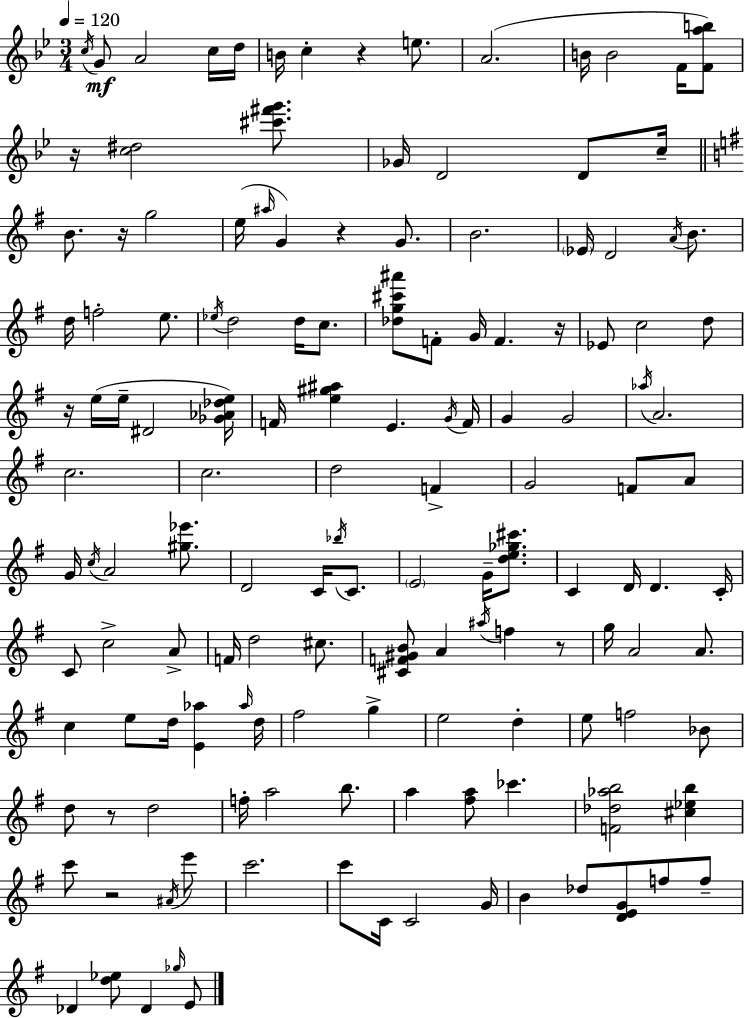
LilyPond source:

{
  \clef treble
  \numericTimeSignature
  \time 3/4
  \key g \minor
  \tempo 4 = 120
  \acciaccatura { c''16 }\mf g'8 a'2 c''16 d''16 | b'16 c''4-. r4 e''8. | a'2.( | b'16 b'2 f'16 <f' a'' b''>8) | \break r16 <c'' dis''>2 <cis''' fis''' g'''>8. | ges'16 d'2 d'8 c''16-- | \bar "||" \break \key e \minor b'8. r16 g''2 | e''16( \grace { ais''16 } g'4) r4 g'8. | b'2. | \parenthesize ees'16 d'2 \acciaccatura { a'16 } b'8. | \break d''16 f''2-. e''8. | \acciaccatura { ees''16 } d''2 d''16 c''8. | <des'' g'' cis''' ais'''>8 f'8-. g'16 f'4. r16 | ees'8 c''2 d''8 | \break r16 e''16( e''16-- dis'2 <ges' aes' des'' e''>16) | f'16 <e'' gis'' ais''>4 e'4. \acciaccatura { g'16 } f'16 | g'4 g'2 | \acciaccatura { aes''16 } a'2. | \break c''2. | c''2. | d''2 f'4-> | g'2 f'8 a'8 | \break g'16 \acciaccatura { c''16 } a'2 <gis'' ees'''>8. | d'2 c'16 \acciaccatura { bes''16 } c'8. | \parenthesize e'2 g'16-- <d'' e'' ges'' cis'''>8. | c'4 d'16 d'4. c'16-. | \break c'8 c''2-> a'8-> | f'16 d''2 cis''8. | <cis' f' gis' b'>8 a'4 \acciaccatura { ais''16 } f''4 r8 | g''16 a'2 a'8. | \break c''4 e''8 d''16 <e' aes''>4 \grace { aes''16 } d''16 | fis''2 g''4-> | e''2 d''4-. | e''8 f''2 bes'8 | \break d''8 r8 d''2 | f''16-. a''2 b''8. | a''4 <fis'' a''>8 ces'''4. | <f' des'' aes'' b''>2 <cis'' ees'' b''>4 | \break c'''8 r2 \acciaccatura { ais'16 } e'''8 | c'''2. | c'''8 c'16 c'2 g'16 | b'4 des''8 <d' e' g'>8 f''8 f''8-- | \break des'4 <d'' ees''>8 des'4 \grace { ges''16 } e'8 | \bar "|."
}